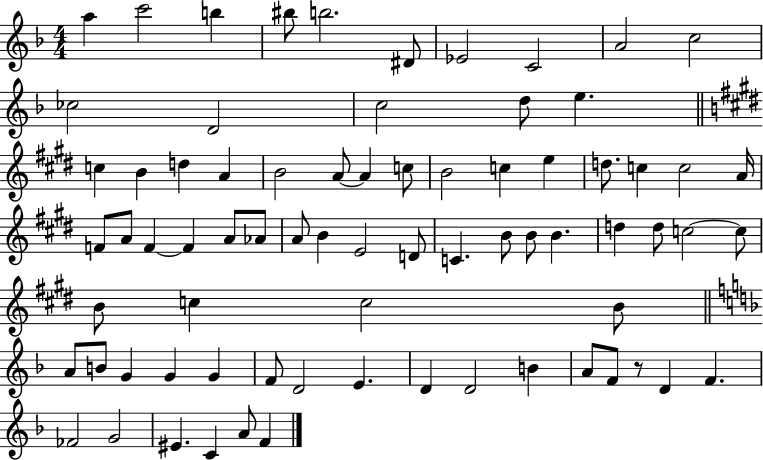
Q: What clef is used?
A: treble